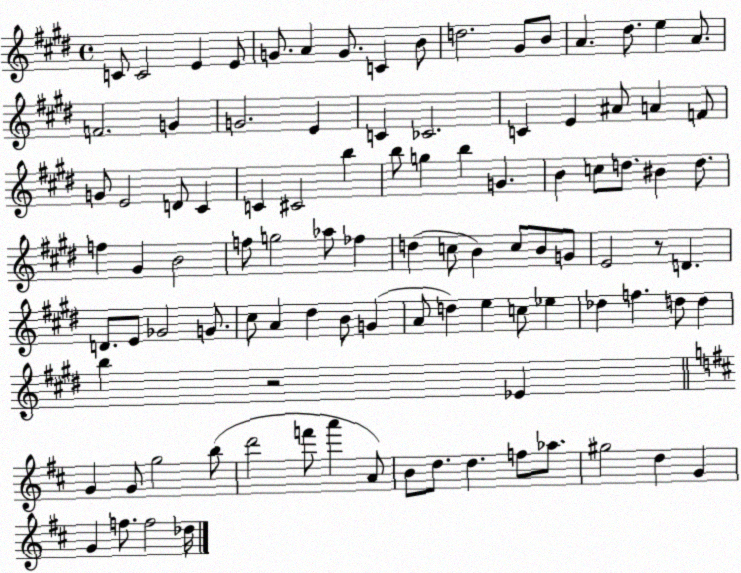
X:1
T:
M:C
L:1/8
K:E
=C =C4 E2 E | =G3/2 A2 =G3/2 =C2 B | =d6 G B | A3 d3/2 e2 A3/2 |
=F6 =G2 | =G6 E2 | =C2 _C6 | =C2 E2 ^A =A2 =F |
=G E4 =D C2 | =C2 ^C4 b2 | b =g2 b2 =G3 | B2 =c =d3/2 ^B2 =d3/2 |
=f2 G2 B4 | =f =g4 _a _f2 | (=d2 =c B2) =c B =G | E4 z =D3 |
=D3/2 E _G4 =G3/2 | c A2 d2 B (=G2 | A =d2) e2 =c _e2 | _d2 =f3 =d =d2 |
b2 z4 _E2 ||
K:D
G2 G g4 (b | d'4 =f' a'2 A) | B d3/2 d3 =f _a3/2 | ^g4 d2 =G2 |
G2 =f3/2 =f4 _d/2 |]